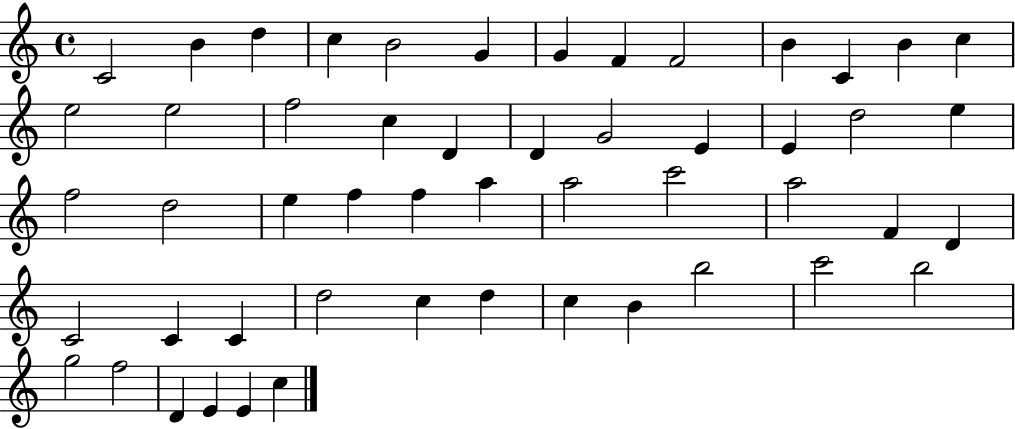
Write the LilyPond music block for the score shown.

{
  \clef treble
  \time 4/4
  \defaultTimeSignature
  \key c \major
  c'2 b'4 d''4 | c''4 b'2 g'4 | g'4 f'4 f'2 | b'4 c'4 b'4 c''4 | \break e''2 e''2 | f''2 c''4 d'4 | d'4 g'2 e'4 | e'4 d''2 e''4 | \break f''2 d''2 | e''4 f''4 f''4 a''4 | a''2 c'''2 | a''2 f'4 d'4 | \break c'2 c'4 c'4 | d''2 c''4 d''4 | c''4 b'4 b''2 | c'''2 b''2 | \break g''2 f''2 | d'4 e'4 e'4 c''4 | \bar "|."
}